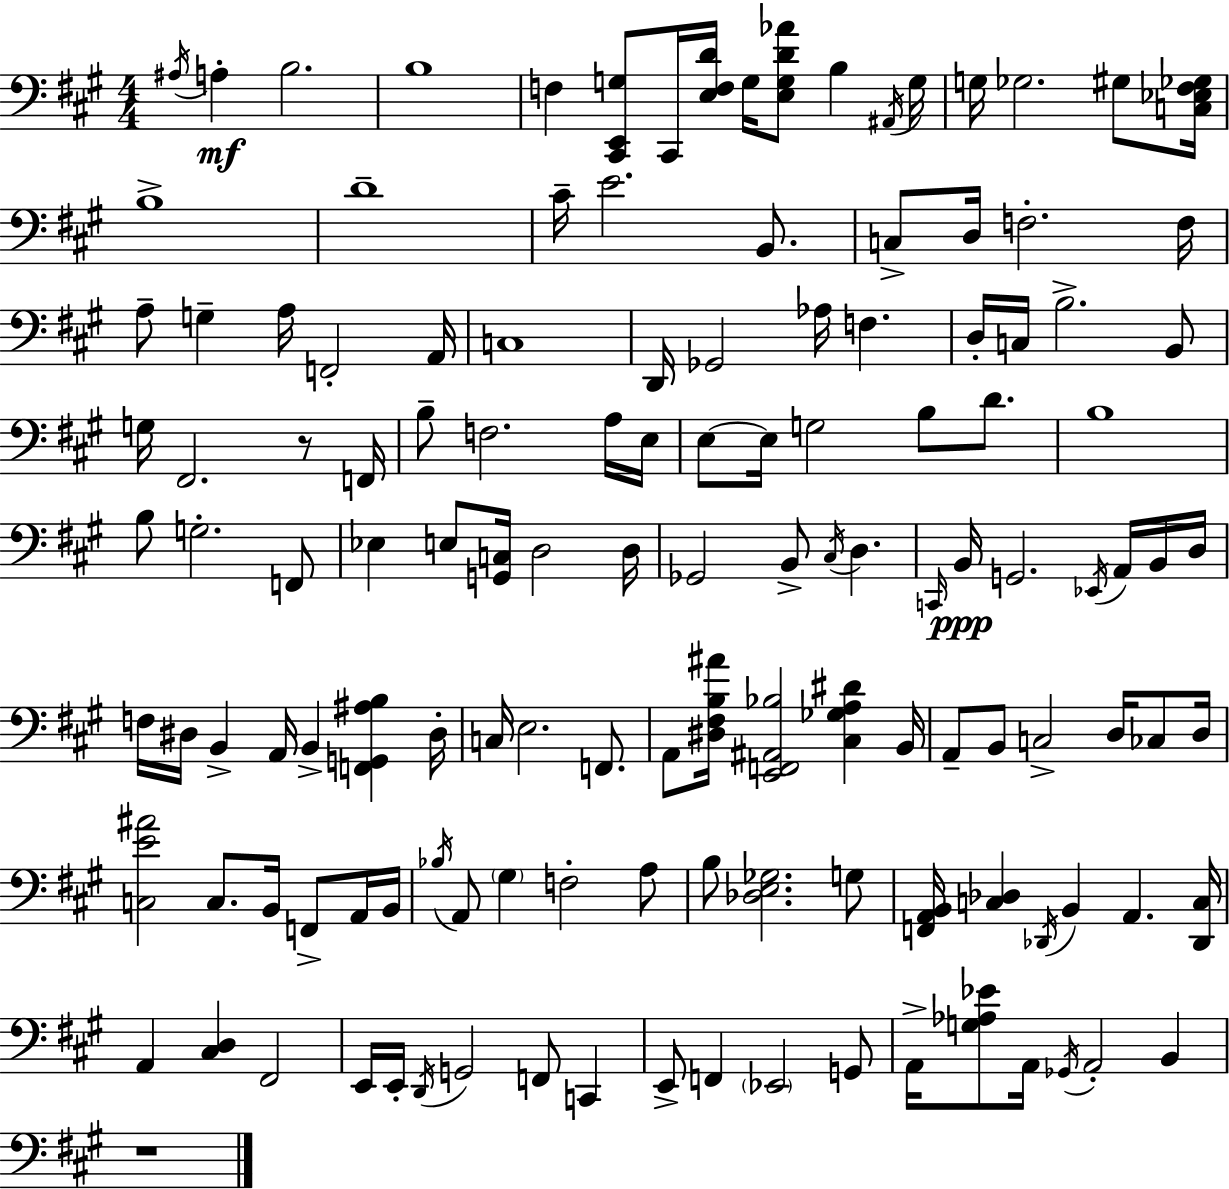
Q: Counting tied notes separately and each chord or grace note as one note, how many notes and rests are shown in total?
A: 134